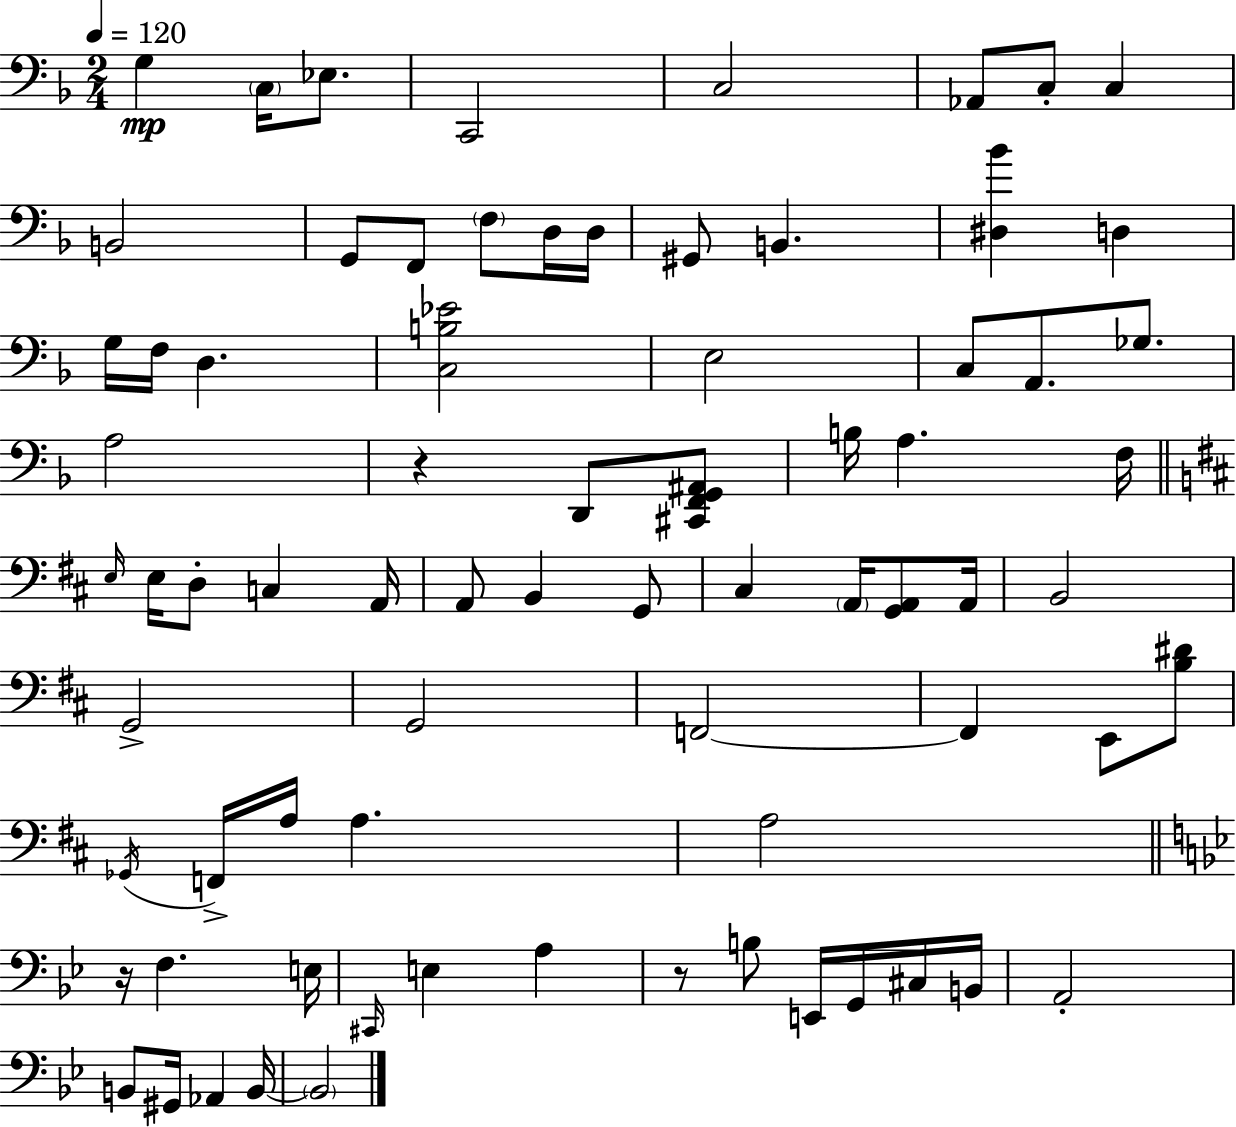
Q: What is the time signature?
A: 2/4